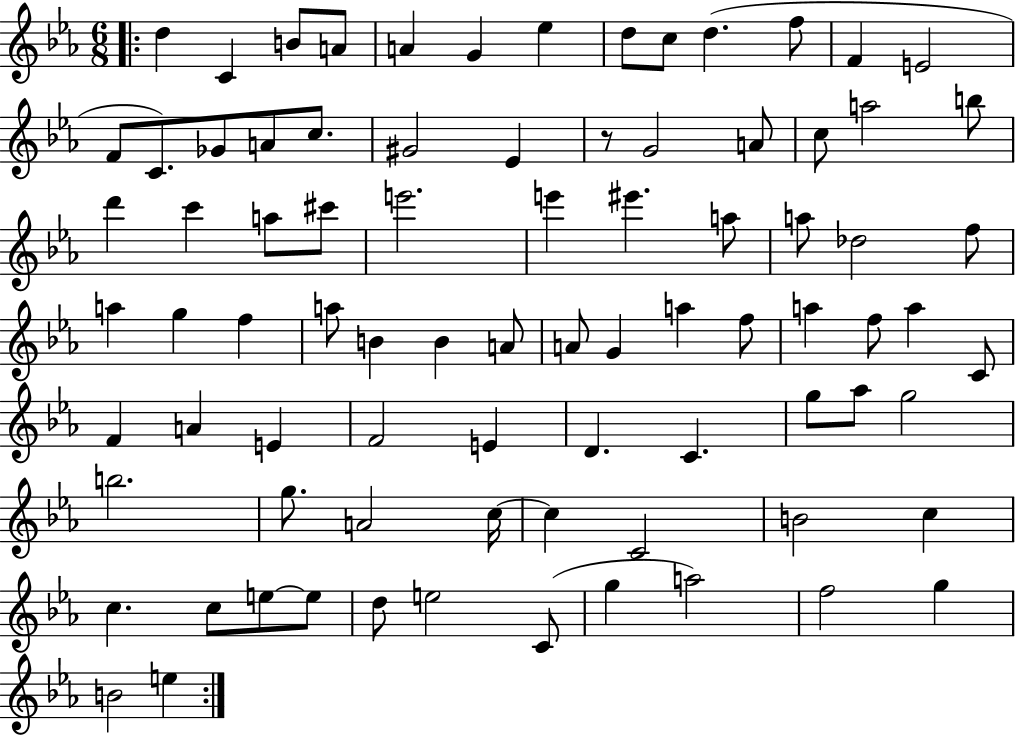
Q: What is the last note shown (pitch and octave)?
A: E5